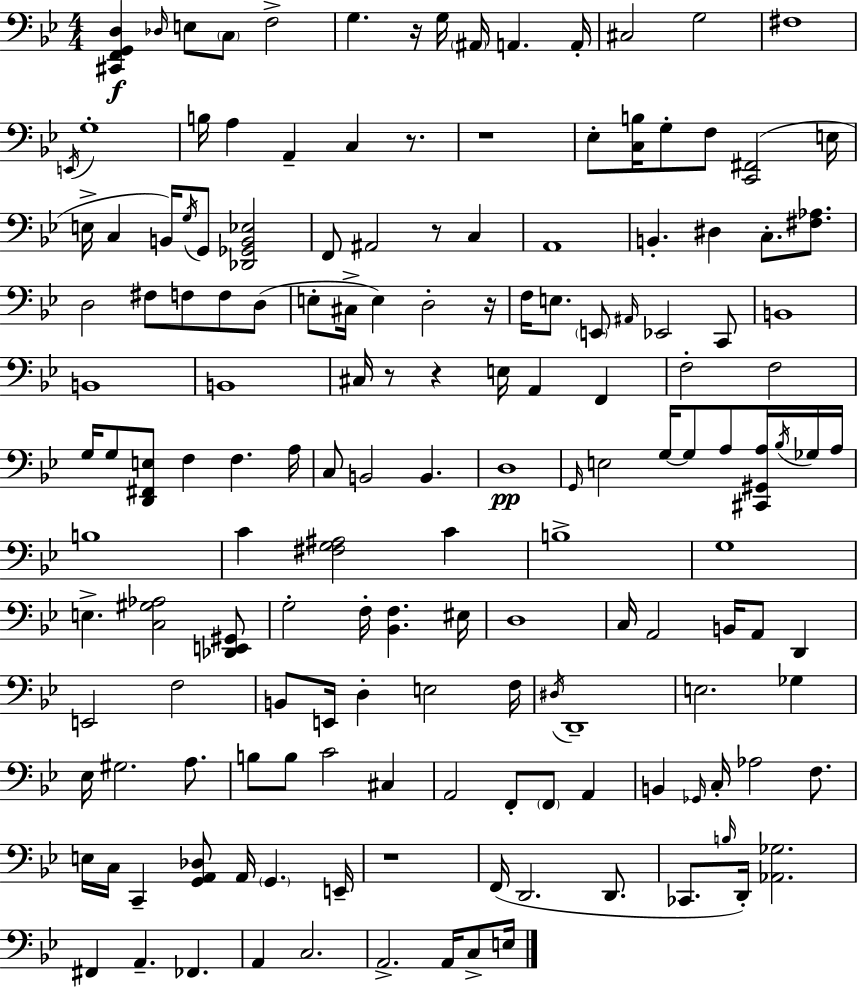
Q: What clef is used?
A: bass